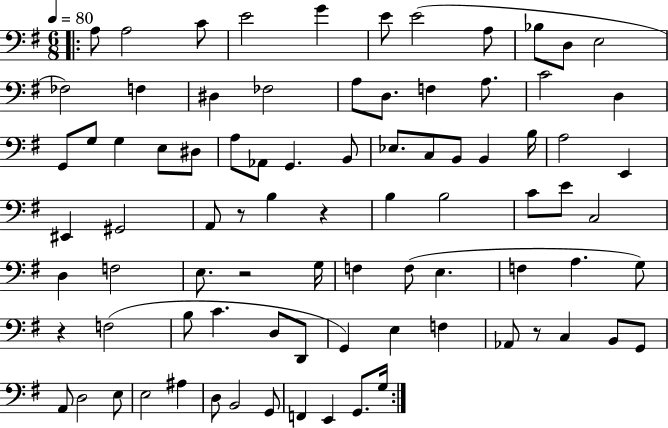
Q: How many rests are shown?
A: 5